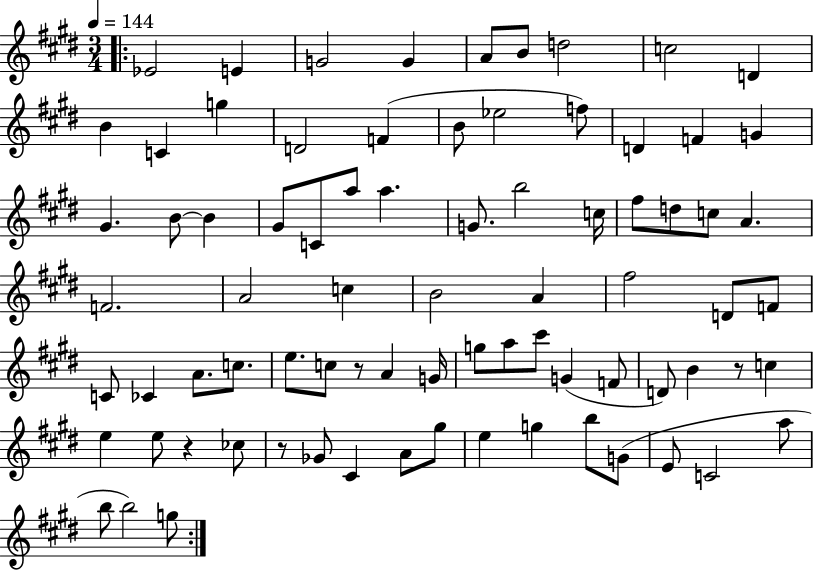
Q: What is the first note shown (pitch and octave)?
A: Eb4